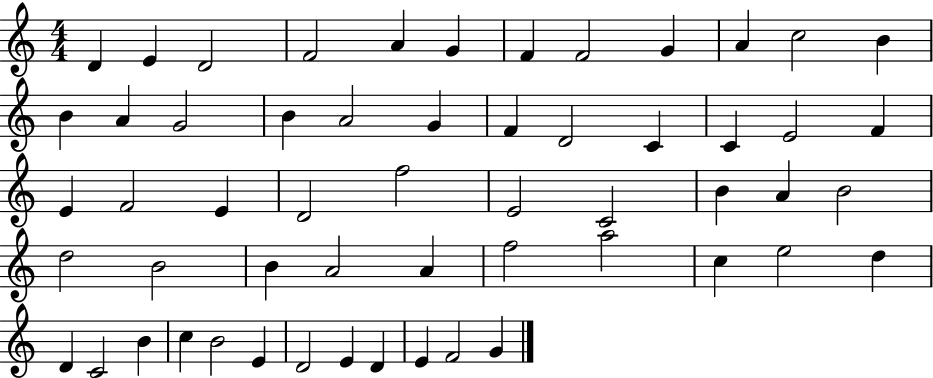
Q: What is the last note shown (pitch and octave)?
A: G4